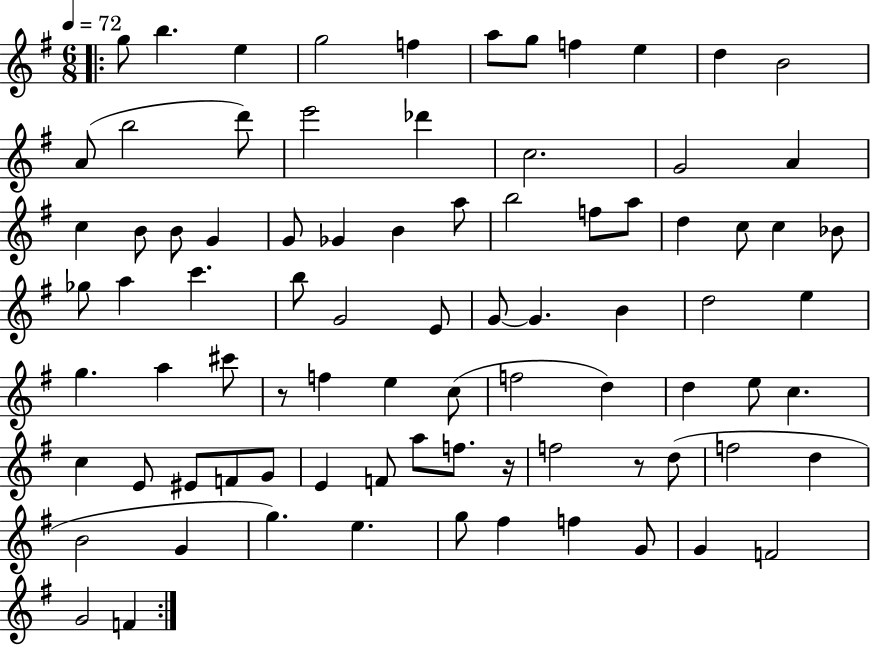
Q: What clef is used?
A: treble